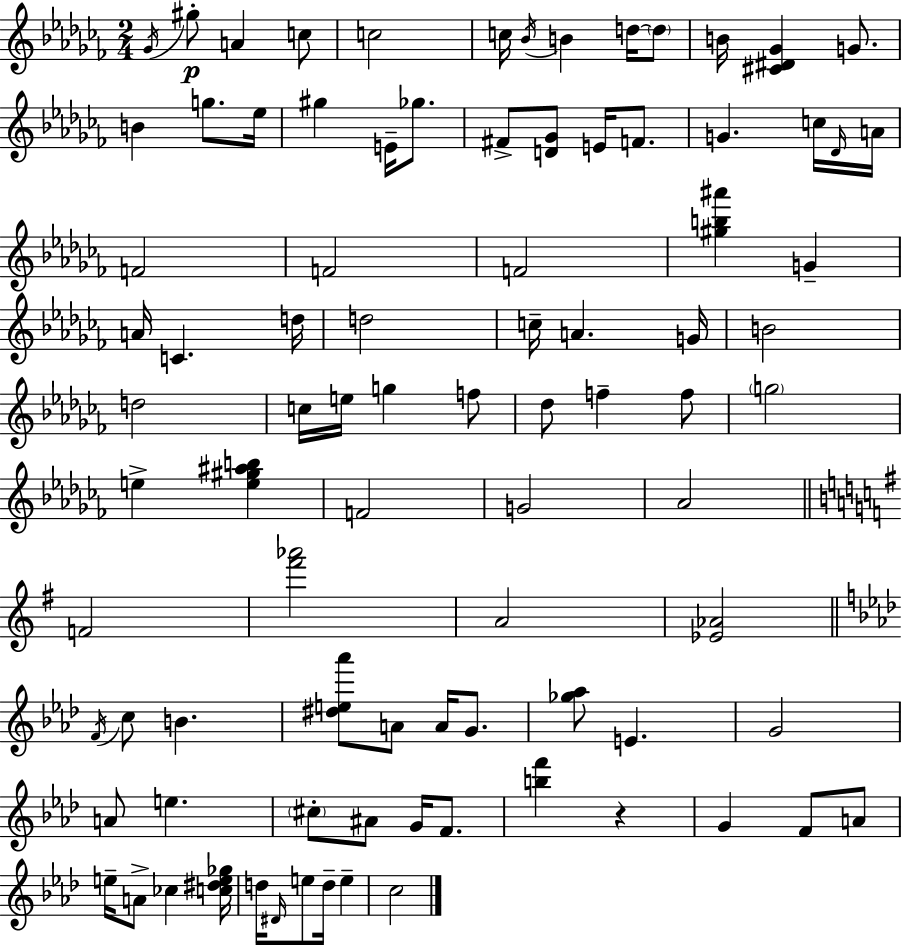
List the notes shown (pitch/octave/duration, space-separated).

{Gb4/s} G#5/e A4/q C5/e C5/h C5/s {Bb4/s} B4/q D5/s D5/e B4/s [C#4,D#4,Gb4]/q G4/e. B4/q G5/e. Eb5/s G#5/q E4/s Gb5/e. F#4/e [D4,Gb4]/e E4/s F4/e. G4/q. C5/s {Db4/s} A4/s F4/h F4/h F4/h [G#5,B5,A#6]/q G4/q A4/s C4/q. D5/s D5/h C5/s A4/q. G4/s B4/h D5/h C5/s E5/s G5/q F5/e Db5/e F5/q F5/e G5/h E5/q [E5,G#5,A#5,B5]/q F4/h G4/h Ab4/h F4/h [F#6,Ab6]/h A4/h [Eb4,Ab4]/h {F4/s} C5/e B4/q. [D#5,E5,Ab6]/e A4/e A4/s G4/e. [Gb5,Ab5]/e E4/q. G4/h A4/e E5/q. C#5/e A#4/e G4/s F4/e. [B5,F6]/q R/q G4/q F4/e A4/e E5/s A4/e Cb5/q [C5,D#5,E5,Gb5]/s D5/s {D#4/s} E5/e D5/s E5/q C5/h